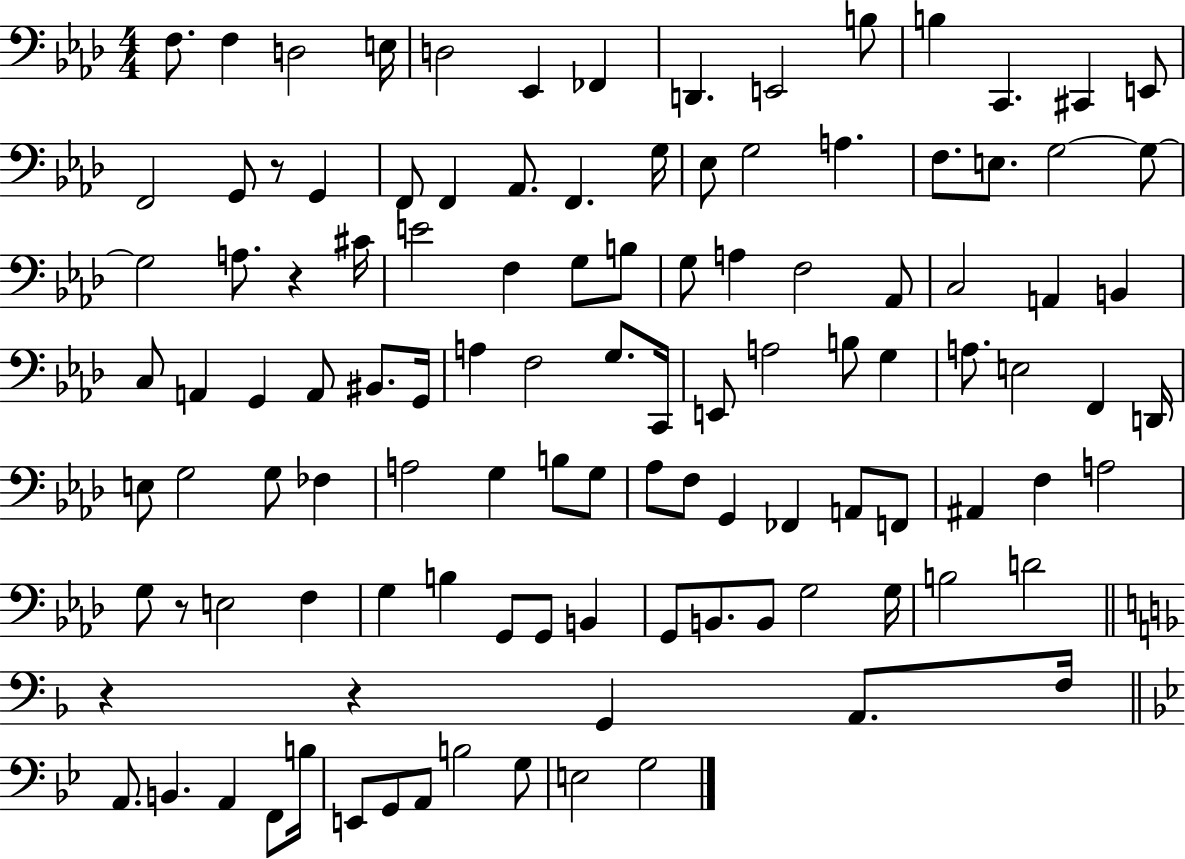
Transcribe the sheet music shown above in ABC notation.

X:1
T:
M:4/4
L:1/8
K:Ab clef=bass
F,3/2 F,2 =D,4 =E,/2 | =D,4 E,,2 _F,,2 | =D,,3 =E,,4 =B, | =B,2 C,,3 ^C,,2 =E,, |
F,,4 G,, z G,,2 | F,, F,,2 A,,3/2 F,,3 G,/2 | E, G,4 =A,3 | F,3/2 =E,3/2 G,4- G,- |
G,4 =A,3/2 z2 ^C/2 | =E4 F,2 G, =B, | G, =A,2 F,4 _A,, | C,4 =A,,2 =B,,2 |
C, =A,,2 G,,2 =A,, ^B,,3/2 G,,/2 | =A,2 F,4 G,3/2 C,,/2 | =E,, =A,4 =B, G,2 | =A,3/2 =E,4 F,,2 =D,,/2 |
=E, G,4 G, _F,2 | =A,4 G,2 =B, G, | A, F, G,,2 _F,,2 =A,, =F,, | ^A,,2 F,2 =A,4 |
G, z =E,4 F,2 | G,2 =B,2 G,, G,, =B,,2 | G,, =B,,3/2 =B,, G,4 G,/2 | =B,4 =D4 ||
K:F clef=bass
z2 z2 G,,2 A,,3/2 F,/2 ||
K:Bb clef=bass
A,,3/2 =B,,3 A,,2 F,, =B,/2 | =E,, G,, A,, =B,4 G, | =E,4 G,4 |]